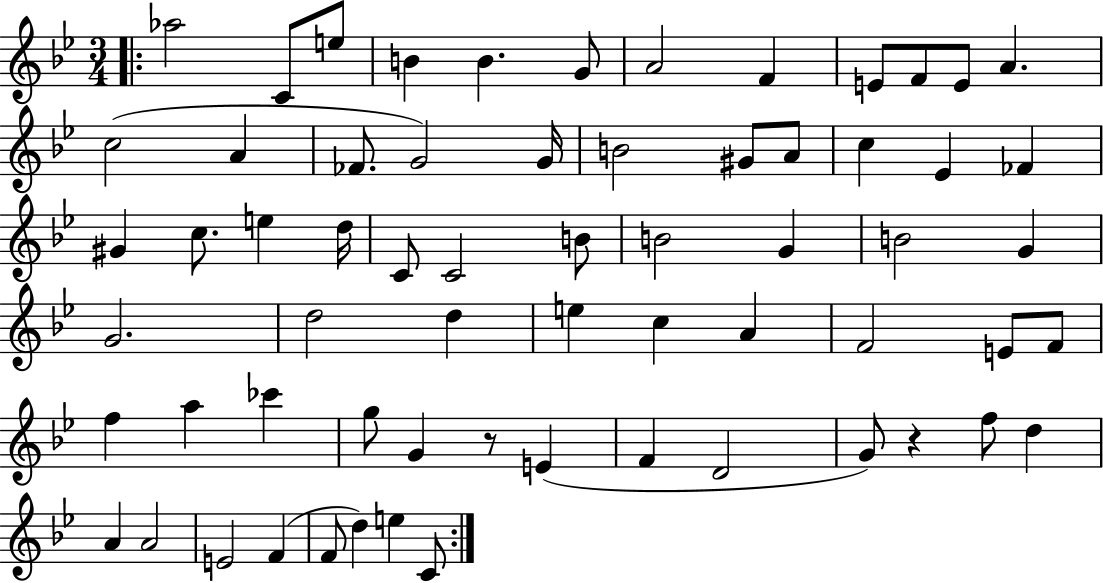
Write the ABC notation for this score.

X:1
T:
M:3/4
L:1/8
K:Bb
|: _a4 C =e | =B2 =B3 G | A4 F2 | =E F =E A3 |
(c4 A2 | _F3/2 G4) G/2 | =B4 ^G A | c2 E2 _F2 |
^G2 c3/2 =e2 d/2 | C C4 =B | =B4 G2 | =B4 G2 |
G6 | d4 d2 | =e2 c2 A2 | F4 =E F |
f2 a2 _c'2 | g G2 z (=E2 | F2 D4 | G) z2 f d2 |
A2 A4 | =E4 (F2 | F d2) =e2 C :|